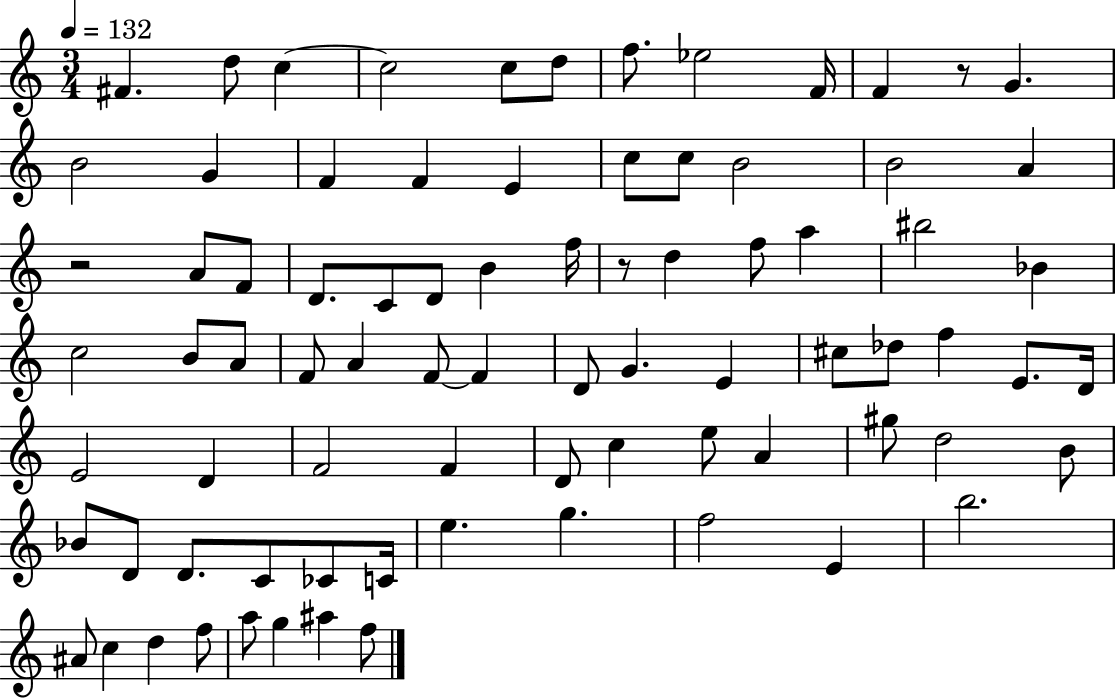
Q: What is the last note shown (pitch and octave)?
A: F5